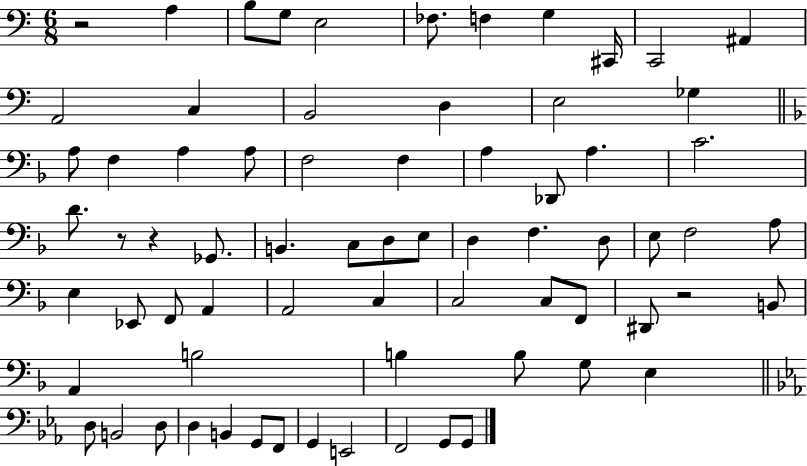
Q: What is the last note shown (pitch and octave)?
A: G2